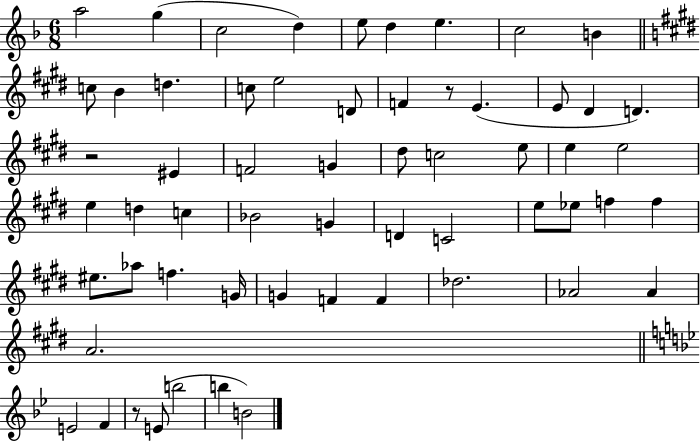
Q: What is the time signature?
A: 6/8